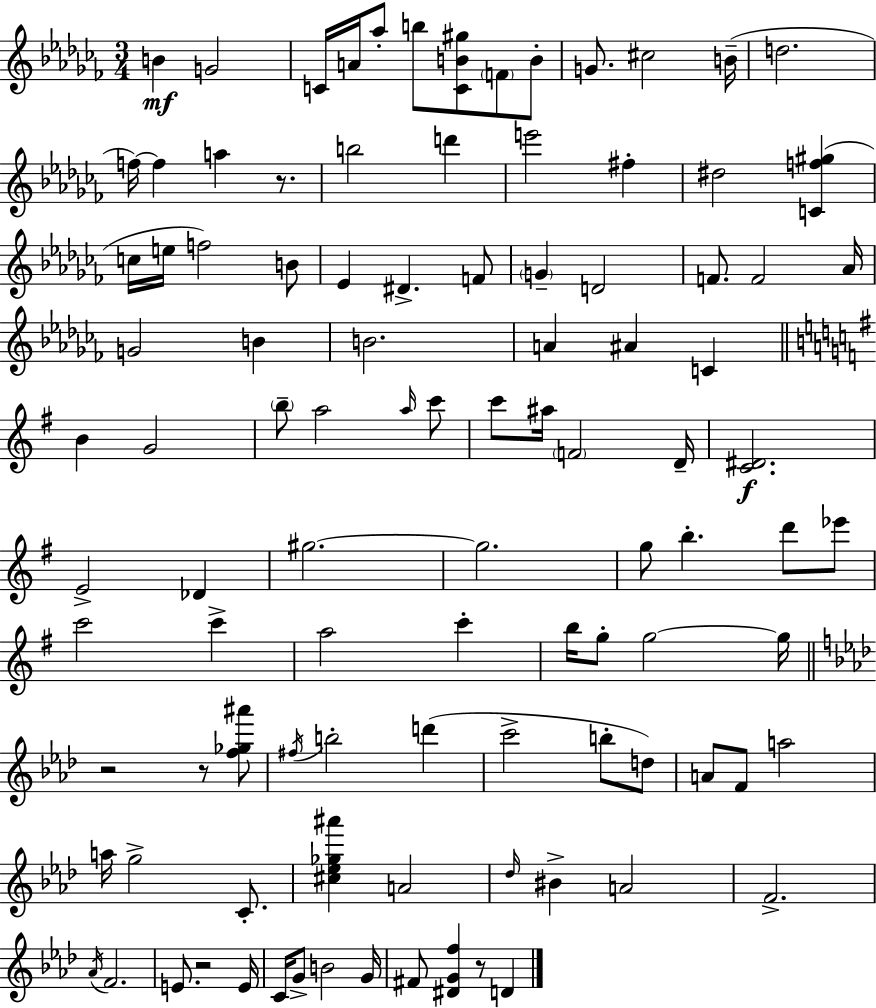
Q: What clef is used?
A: treble